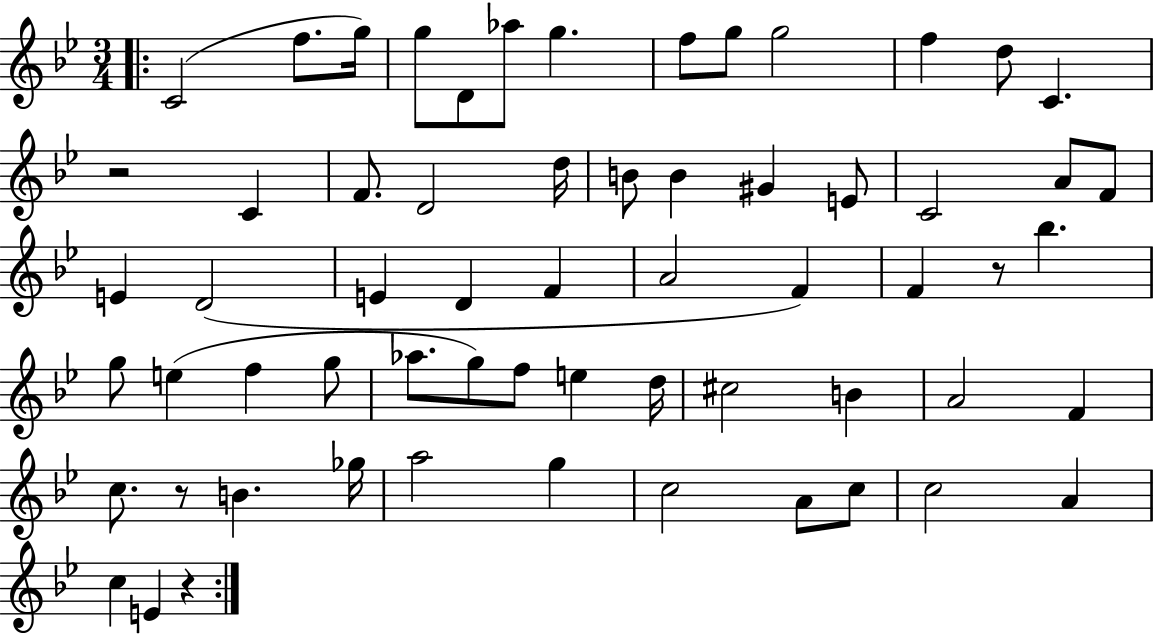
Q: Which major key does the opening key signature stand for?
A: Bb major